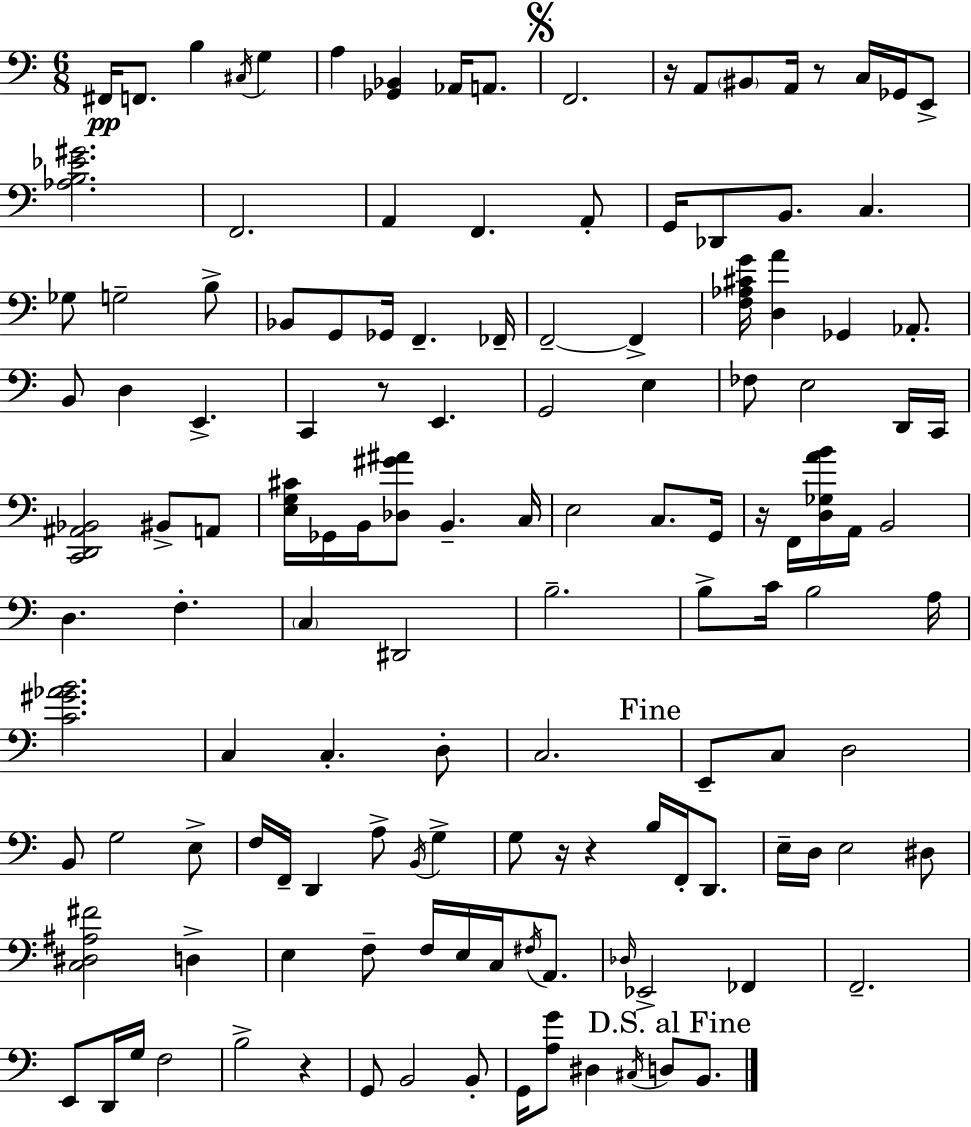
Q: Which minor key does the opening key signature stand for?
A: A minor